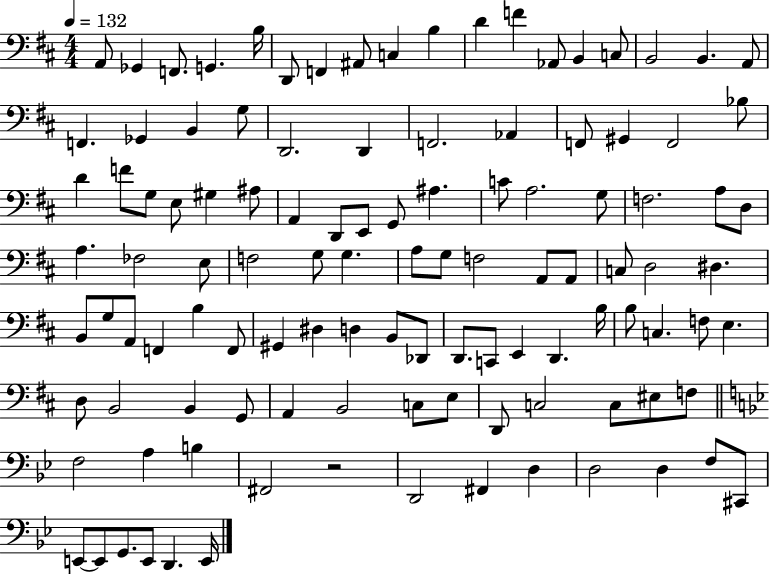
{
  \clef bass
  \numericTimeSignature
  \time 4/4
  \key d \major
  \tempo 4 = 132
  a,8 ges,4 f,8. g,4. b16 | d,8 f,4 ais,8 c4 b4 | d'4 f'4 aes,8 b,4 c8 | b,2 b,4. a,8 | \break f,4. ges,4 b,4 g8 | d,2. d,4 | f,2. aes,4 | f,8 gis,4 f,2 bes8 | \break d'4 f'8 g8 e8 gis4 ais8 | a,4 d,8 e,8 g,8 ais4. | c'8 a2. g8 | f2. a8 d8 | \break a4. fes2 e8 | f2 g8 g4. | a8 g8 f2 a,8 a,8 | c8 d2 dis4. | \break b,8 g8 a,8 f,4 b4 f,8 | gis,4 dis4 d4 b,8 des,8 | d,8. c,8 e,4 d,4. b16 | b8 c4. f8 e4. | \break d8 b,2 b,4 g,8 | a,4 b,2 c8 e8 | d,8 c2 c8 eis8 f8 | \bar "||" \break \key g \minor f2 a4 b4 | fis,2 r2 | d,2 fis,4 d4 | d2 d4 f8 cis,8 | \break e,8~ e,8 g,8. e,8 d,4. e,16 | \bar "|."
}